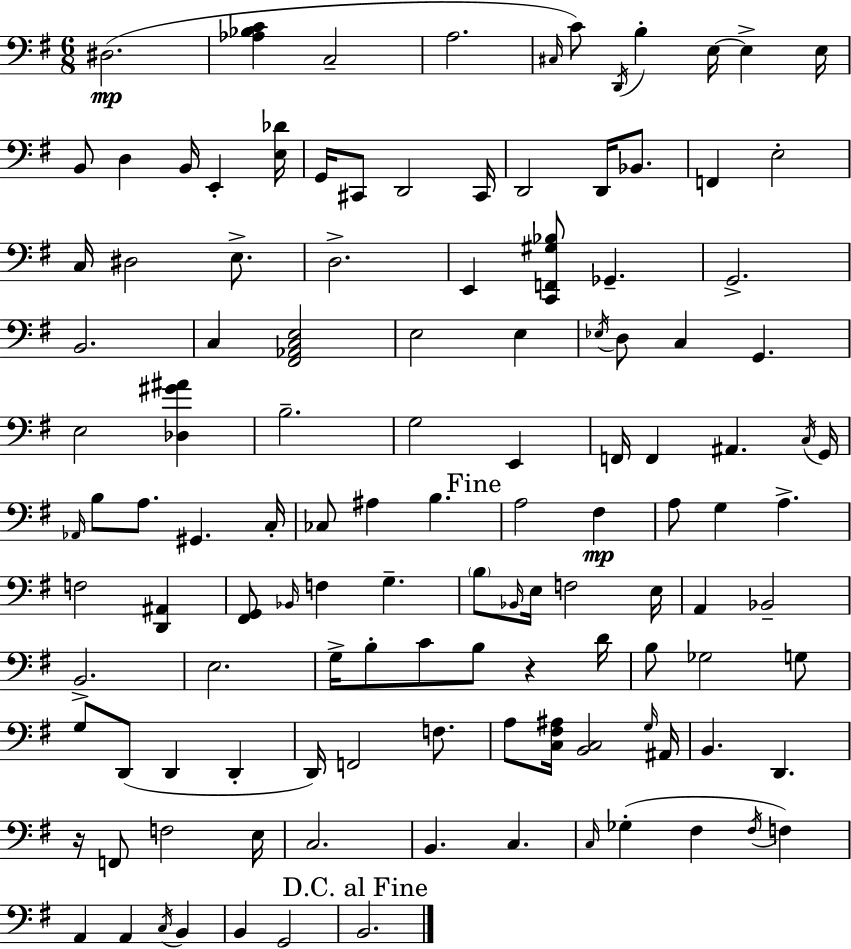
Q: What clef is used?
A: bass